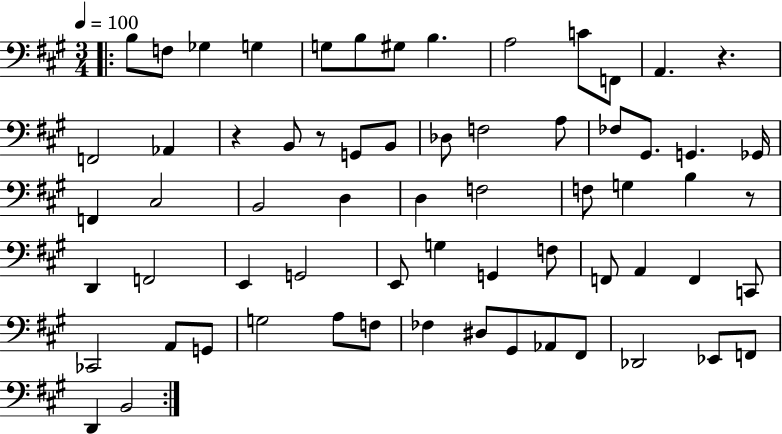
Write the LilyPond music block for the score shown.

{
  \clef bass
  \numericTimeSignature
  \time 3/4
  \key a \major
  \tempo 4 = 100
  \repeat volta 2 { \bar ".|:" b8 f8 ges4 g4 | g8 b8 gis8 b4. | a2 c'8 f,8 | a,4. r4. | \break f,2 aes,4 | r4 b,8 r8 g,8 b,8 | des8 f2 a8 | fes8 gis,8. g,4. ges,16 | \break f,4 cis2 | b,2 d4 | d4 f2 | f8 g4 b4 r8 | \break d,4 f,2 | e,4 g,2 | e,8 g4 g,4 f8 | f,8 a,4 f,4 c,8 | \break ces,2 a,8 g,8 | g2 a8 f8 | fes4 dis8 gis,8 aes,8 fis,8 | des,2 ees,8 f,8 | \break d,4 b,2 | }
}